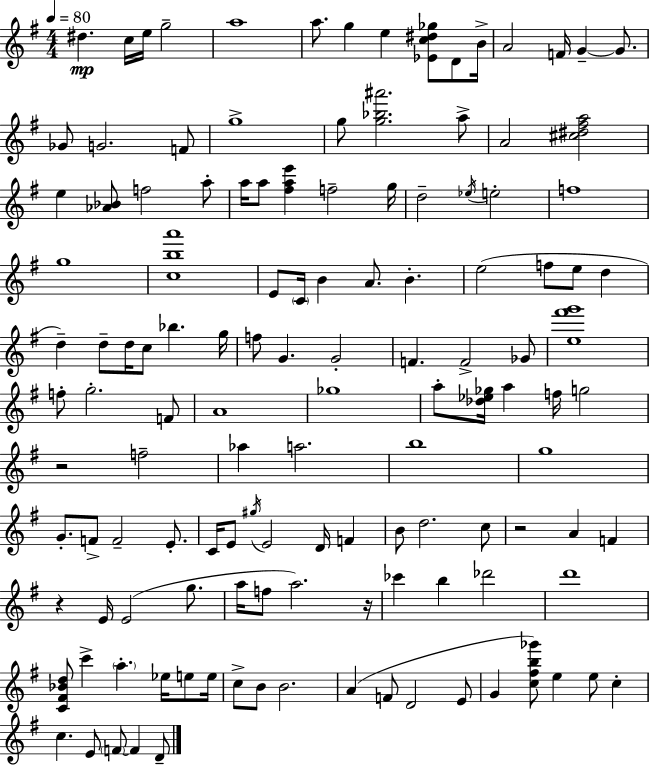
X:1
T:
M:4/4
L:1/8
Q:1/4=80
K:Em
!mp!^d3 c/2 e/2 !tenuto!g4 | a8 | a3/2 g2 e2 [_Ec^d_g] =D !accent!B/2 | A4 =F/2 !tenuto!G2- G3/2 |
_G =G6 =F | !accent!g8 | g [g_b^a']6 !accent!=a | A4 [^c^dfa]4 |
e2 [_A_B] =f4 .=a | a/2 a [fae']2 !tenuto!=f4 g/2 | !tenuto!d4 {/_e/2} .=e4 | =f8 |
g8 | [cba']8 | E C/2 B2 A3/2 .B3 | (e4 =f e d2 |
!tenuto!d2) !tenuto!d d/2 c _b3 g/2 | =f G3 .G4 | =F3 !accent!=F4 _G | [ef'g']8 |
.=f .g6 =F | A8 | _g8 | .a [_d_e_g]/2 a2 =f/2 =g4 |
z4 !tenuto!=f4 | _a2 =a6 | b8 | g8 |
.G3/2 !accent!=F !tenuto!=F4 .E3/2 | C/2 E {/^g/2} E4 D/2 =F2 | B d6 c | z4 A2 =F2 |
z2 E/2 (E4 g3/2 | a/2 =f a6) z/2 | _c'2 b2 _d'4 | d'8 |
[CF_Bd] !accent!c'2 .a3 _e/2 =e =e/2 | !accent!c B B6 | (A2 =F D4 E | G2 [cfb_g']) e2 e .c2 |
c3 E =F- =F2 !tenuto!D |]